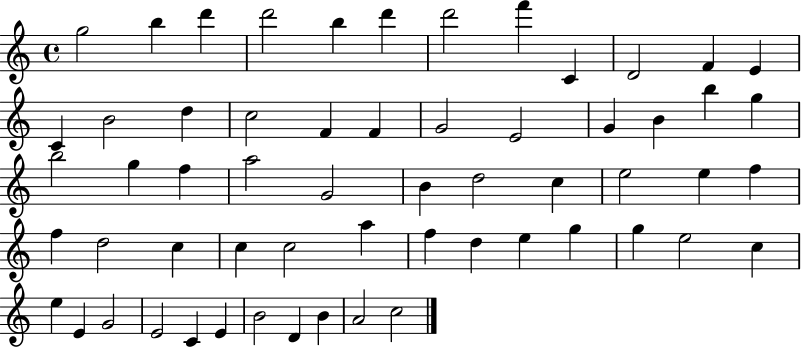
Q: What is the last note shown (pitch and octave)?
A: C5